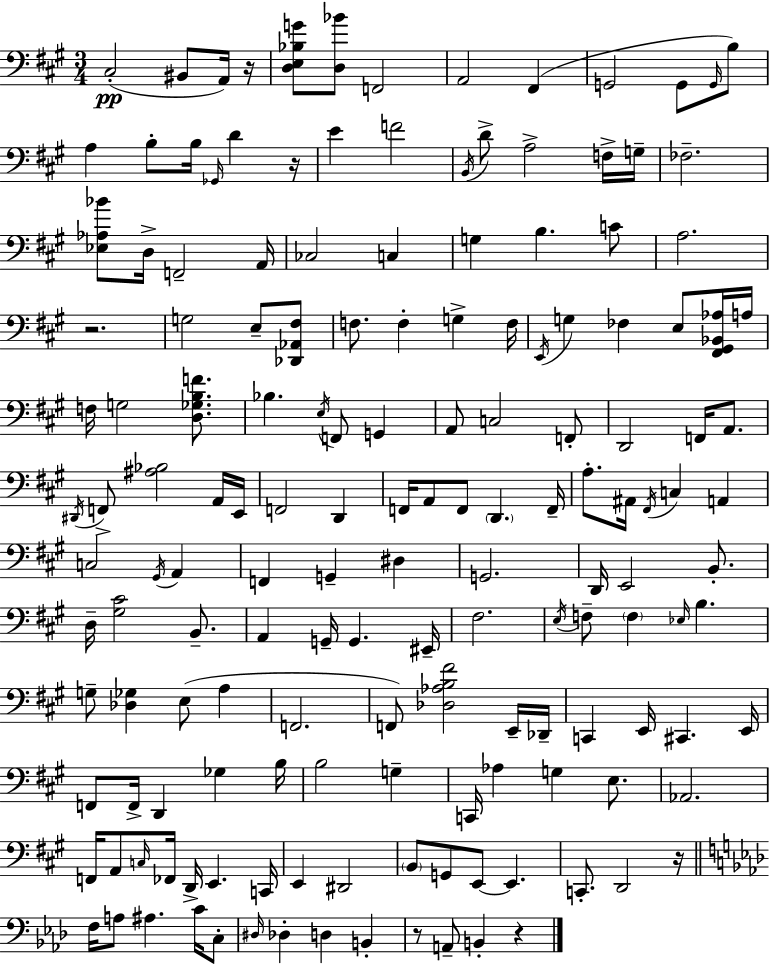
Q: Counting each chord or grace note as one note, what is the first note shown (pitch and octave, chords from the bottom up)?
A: C#3